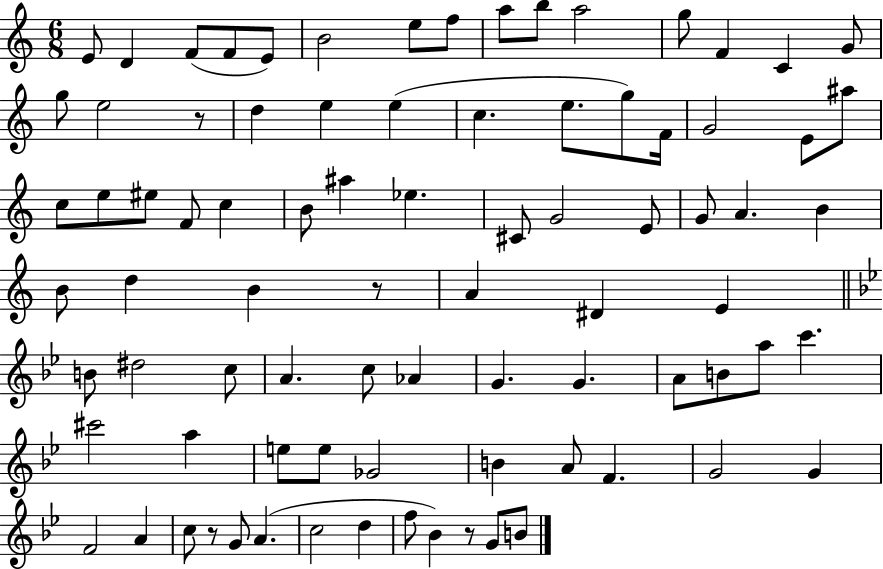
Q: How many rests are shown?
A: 4